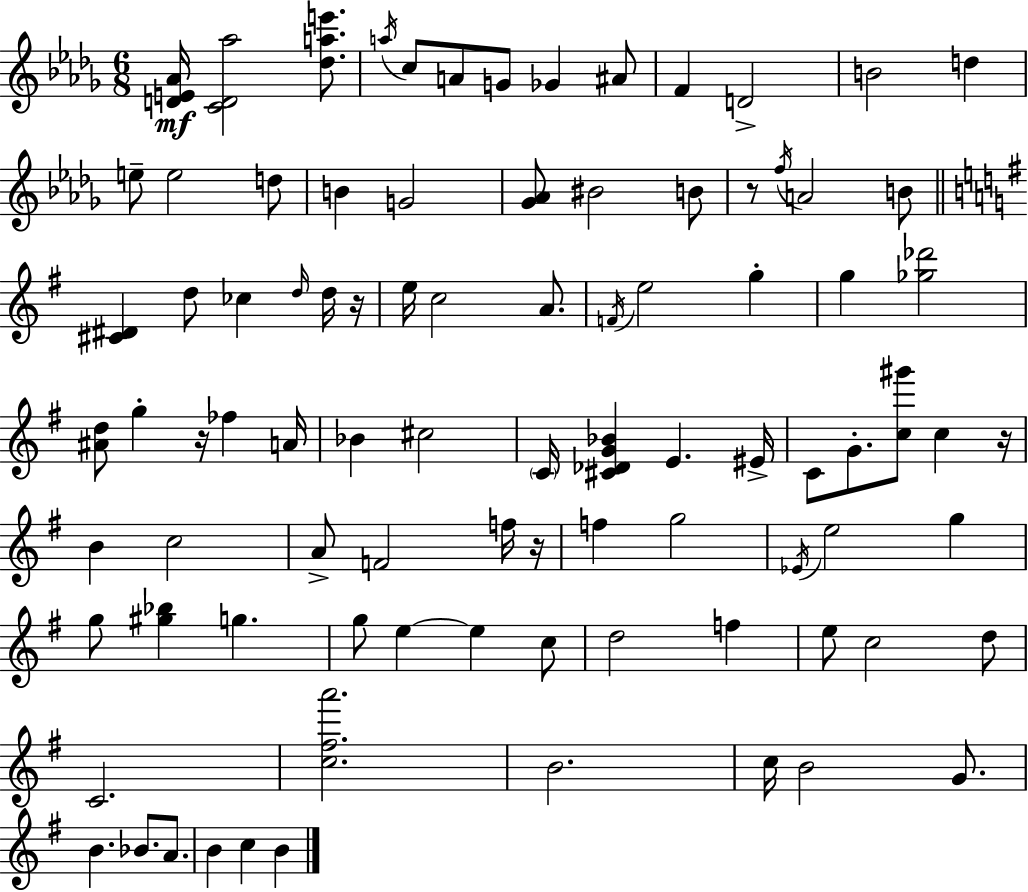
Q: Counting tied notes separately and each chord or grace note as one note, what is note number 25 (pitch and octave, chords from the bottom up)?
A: [C#4,D#4]